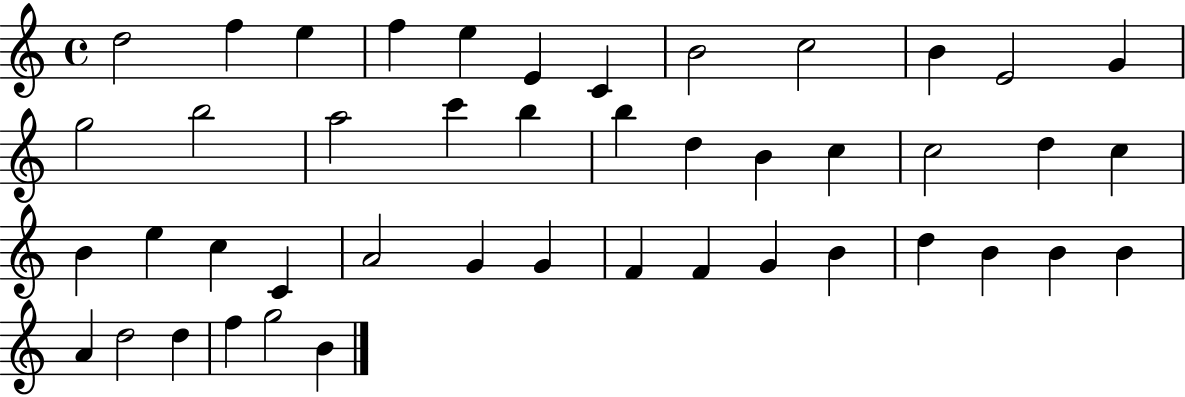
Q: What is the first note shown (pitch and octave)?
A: D5